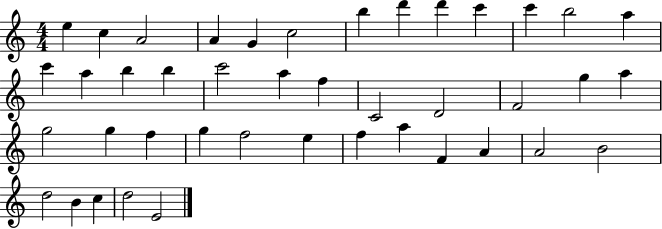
X:1
T:
M:4/4
L:1/8
K:C
e2 c2 A4 | A2 G2 c4 | b2 d'2 d'2 c'2 | c'2 b4 a2 |
c'2 a2 b2 b2 | c'4 a2 f2 | C4 D4 | F4 g2 a2 |
g4 g2 f2 | g2 f4 e2 | f2 a2 F2 A2 | A4 B4 |
d4 B2 c2 | d4 E4 |]